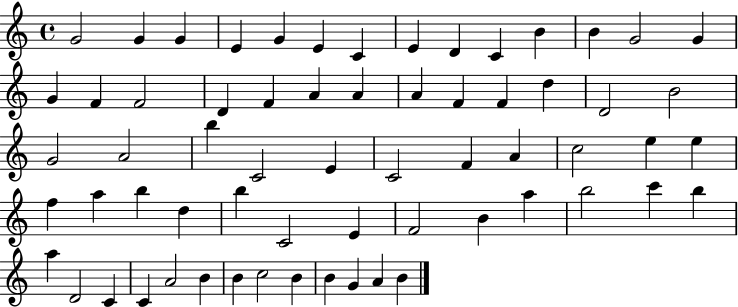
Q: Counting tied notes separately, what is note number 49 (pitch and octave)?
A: B5